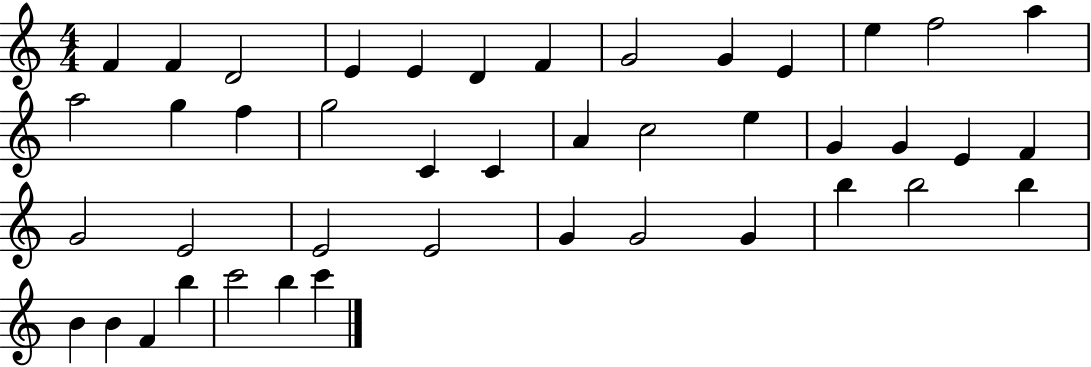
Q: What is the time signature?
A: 4/4